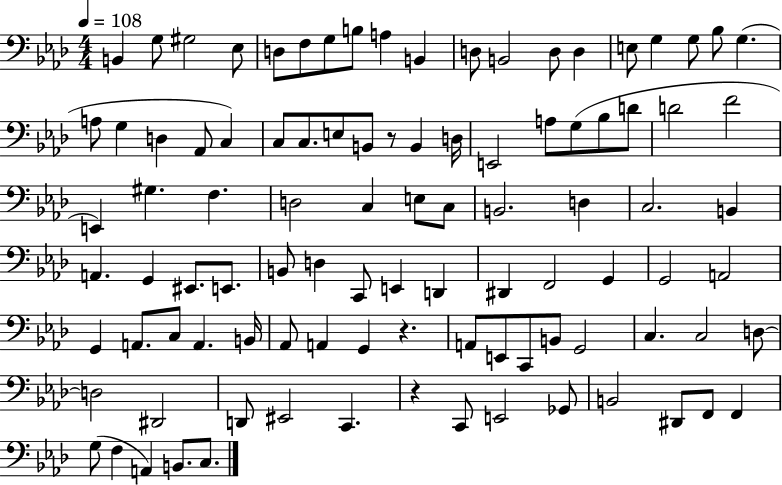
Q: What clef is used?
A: bass